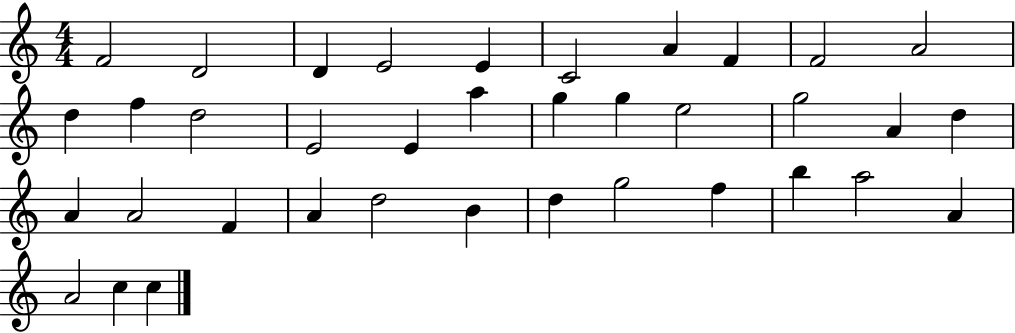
{
  \clef treble
  \numericTimeSignature
  \time 4/4
  \key c \major
  f'2 d'2 | d'4 e'2 e'4 | c'2 a'4 f'4 | f'2 a'2 | \break d''4 f''4 d''2 | e'2 e'4 a''4 | g''4 g''4 e''2 | g''2 a'4 d''4 | \break a'4 a'2 f'4 | a'4 d''2 b'4 | d''4 g''2 f''4 | b''4 a''2 a'4 | \break a'2 c''4 c''4 | \bar "|."
}